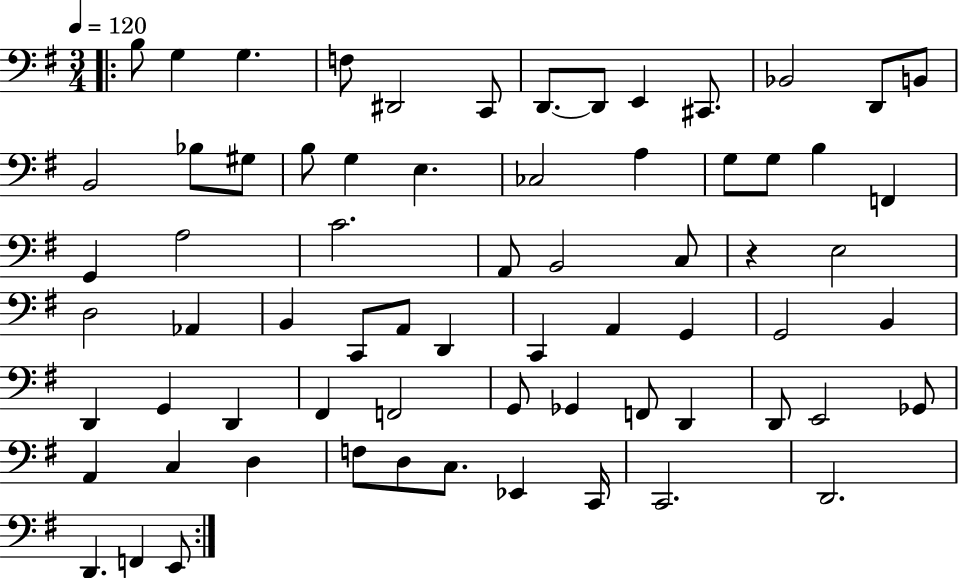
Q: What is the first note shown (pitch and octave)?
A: B3